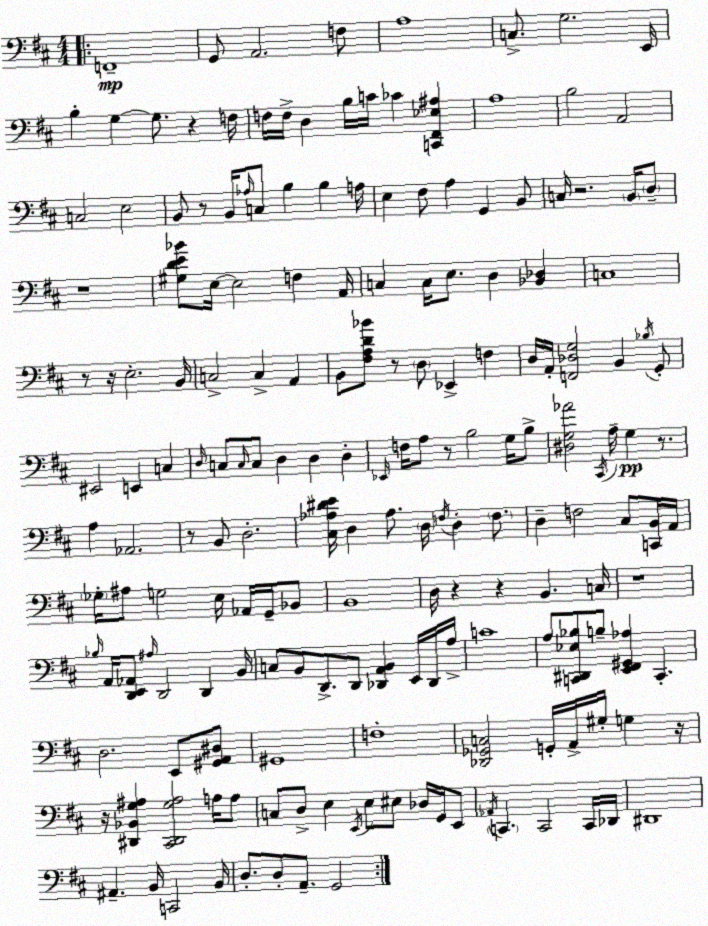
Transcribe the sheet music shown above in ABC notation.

X:1
T:
M:4/4
L:1/8
K:D clef=bass
|: !mp!!tenuto!=F,,8 | G,, A,,6 =F, | A,8 | !accent!=C,3/2 G,6 E,,/2 |
.B,2 G,2- G,3/2 z2 =F,/2 | =F,/2 !accent!=F,/2 D,2 B,/2 =C/2 _C2 [=C,,^F,,_E,^A,]2 | A,8 | B,4 A,,4 |
=C,4 E,4 | B,, z B,,/2 {_A,/2} =C, B,2 B,2 =A,/2 | E,2 F, A,2 G,,2 B,, | =C,/2 z6 B,,/2 !tenuto!D, |
z8 | [^G,DE_B] E,/2- E,4 =F,2 A,,/2 | =C,2 =C,/2 E,3/2 D,2 [_B,,_D,]2 | =C,8 |
z z/2 .E,6 B,,/2 | !accent!=C,4 !accent!=C,2 A,,2 | B,, [F,A,D_B] z D, !accent!_E,,2 =F,2 | D,/2 .A,,/2 [=F,,_D,G,]4 B,,2 {/_B,/2} .G,, |
^E,,4 =E,,2 =C,2 | {D,/2} =C, {=C,/2} =C, D,2 D,2 .D,2 | {_E,,/2} =F,/2 A, z B,4 G,/2 !accent!B, | [^D,G,_A]4 {/C,,/2} !tenuto!=A,/2 !pp!G,2 z3/2 |
A,2 _A,,6 | z B,, .D,6 | [C,_A,^DE]/2 =D,2 _A,3/2 =D,/2 {/=F,/2} .=D,2 =F,3/2 | !tenuto!D,2 =F,4 C, [=C,,B,,]/2 A,,/2 |
._G,/2 ^A, =G,4 E,/2 _A,,/2 !tenuto!=G,,/2 _B,, | B,,8 | D,/2 z2 z2 B,,3 =C,/2 | z8 |
{_B,/2} A,,/2 [D,,E,,_A,,] {^A,/2} D,,4 D,,2 =B,,/2 | =C, B,, !accent!D,,3/2 D,, [_D,,A,,B,,]2 E,,/2 _D,,/2 !accent!A,/2 | =C8 | A, [=C,,^D,,_E,_B,] !tenuto!=B, [=E,,F,,^G,,_A,]2 .=C,,3 |
D,6 E,, [^G,,A,,^D,] | ^G,,8 | .=F,8 | [_D,,_G,,=C,]4 .=G,,/2 !accent!A,,/2 .^G,/2 =G,2 z/2 |
z/2 [^D,,_B,,G,^A,]2 [C,,^D,,G,^A,]4 =A,/2 =A, | =C, !accent!D, E,2 {/E,,/2} E, ^E, _D,/2 G,,/2 =E,, | {/_A,,/2} =C,,3 =C,,4 =C,,/2 _D,,/2 | ^D,,8 |
!tenuto!^A,,3 B,,/2 =C,,4 B,,/2 | .D,3/2 .D, !tenuto!A,,3/2 G,,4 :|